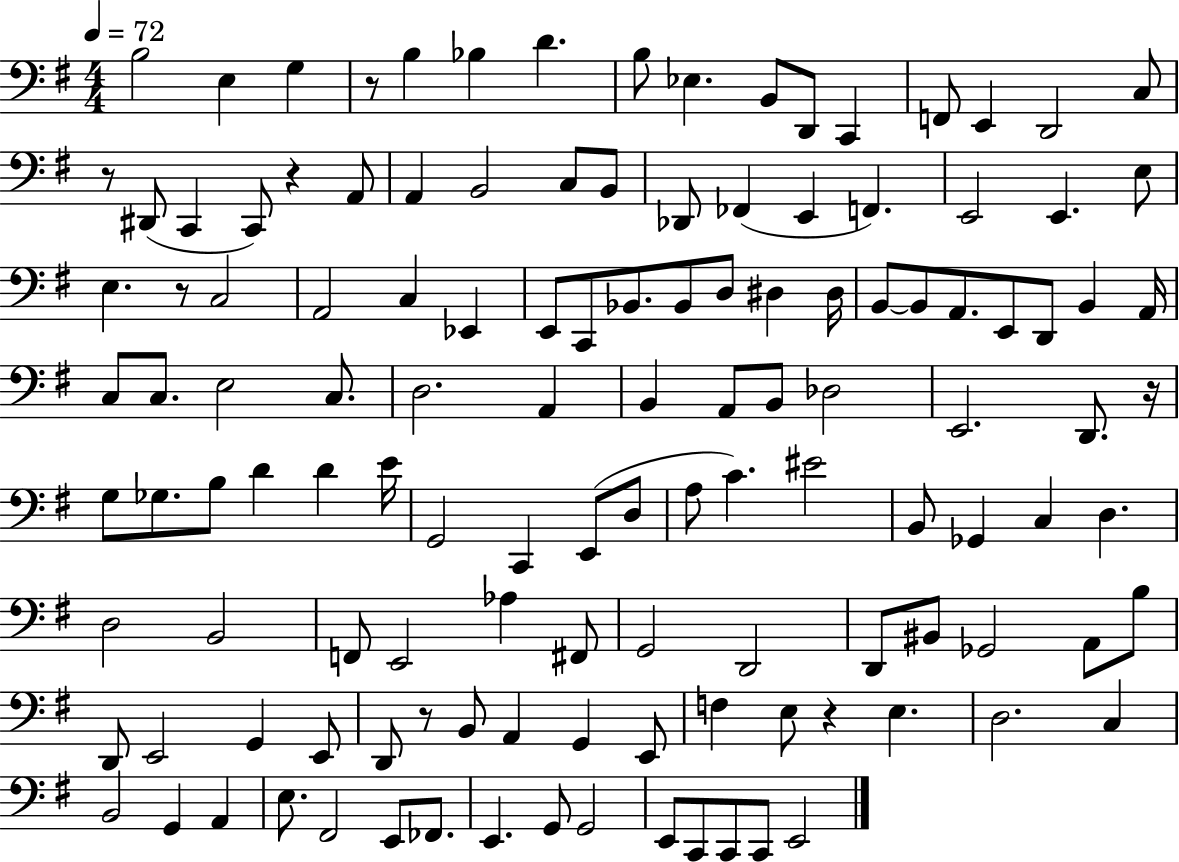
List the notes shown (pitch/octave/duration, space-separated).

B3/h E3/q G3/q R/e B3/q Bb3/q D4/q. B3/e Eb3/q. B2/e D2/e C2/q F2/e E2/q D2/h C3/e R/e D#2/e C2/q C2/e R/q A2/e A2/q B2/h C3/e B2/e Db2/e Fb2/q E2/q F2/q. E2/h E2/q. E3/e E3/q. R/e C3/h A2/h C3/q Eb2/q E2/e C2/e Bb2/e. Bb2/e D3/e D#3/q D#3/s B2/e B2/e A2/e. E2/e D2/e B2/q A2/s C3/e C3/e. E3/h C3/e. D3/h. A2/q B2/q A2/e B2/e Db3/h E2/h. D2/e. R/s G3/e Gb3/e. B3/e D4/q D4/q E4/s G2/h C2/q E2/e D3/e A3/e C4/q. E#4/h B2/e Gb2/q C3/q D3/q. D3/h B2/h F2/e E2/h Ab3/q F#2/e G2/h D2/h D2/e B#2/e Gb2/h A2/e B3/e D2/e E2/h G2/q E2/e D2/e R/e B2/e A2/q G2/q E2/e F3/q E3/e R/q E3/q. D3/h. C3/q B2/h G2/q A2/q E3/e. F#2/h E2/e Fb2/e. E2/q. G2/e G2/h E2/e C2/e C2/e C2/e E2/h